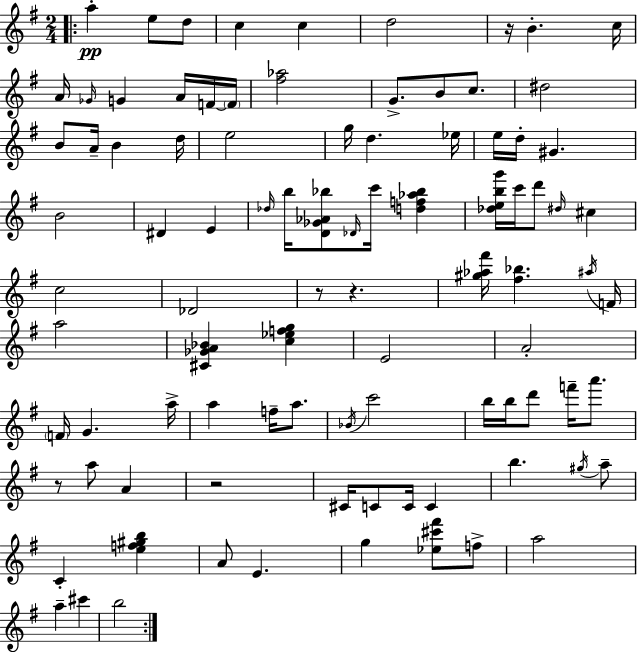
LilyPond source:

{
  \clef treble
  \numericTimeSignature
  \time 2/4
  \key e \minor
  \repeat volta 2 { \bar ".|:" a''4-.\pp e''8 d''8 | c''4 c''4 | d''2 | r16 b'4.-. c''16 | \break a'16 \grace { ges'16 } g'4 a'16 f'16~ \parenthesize f'16 | <fis'' aes''>2 | g'8.-> b'8 c''8. | dis''2 | \break b'8 a'16-- b'4 d''16 | e''2 | g''16 d''4. ees''16 | e''16 d''16-. gis'4. | \break b'2 | dis'4 e'4 | \grace { des''16 } b''16 <d' ges' aes' bes''>8 \grace { des'16 } c'''16 <d'' f'' aes'' bes''>4 | <des'' e'' b'' g'''>16 c'''16 d'''8 \grace { dis''16 } cis''4 | \break c''2 | des'2 | r8 r4. | <gis'' aes'' fis'''>16 <fis'' bes''>4. \acciaccatura { ais''16 } f'16 | \break a''2 | <cis' ges' a' bes'>4 <c'' ees'' f'' g''>4 | e'2 | a'2-. | \break \parenthesize f'16 g'4. a''16-> | a''4 f''16-- a''8. | \acciaccatura { bes'16 } c'''2 | b''16 b''16 d'''8 f'''16-- a'''8. | \break r8 a''8 a'4 | r2 | cis'16 c'8 c'16 c'4 | b''4. \acciaccatura { gis''16 } a''8-- | \break c'4-. <e'' f'' gis'' b''>4 | a'8 e'4. | g''4 <ees'' cis''' fis'''>8 f''8-> | a''2 | \break a''4-- cis'''4 | b''2 | }
}